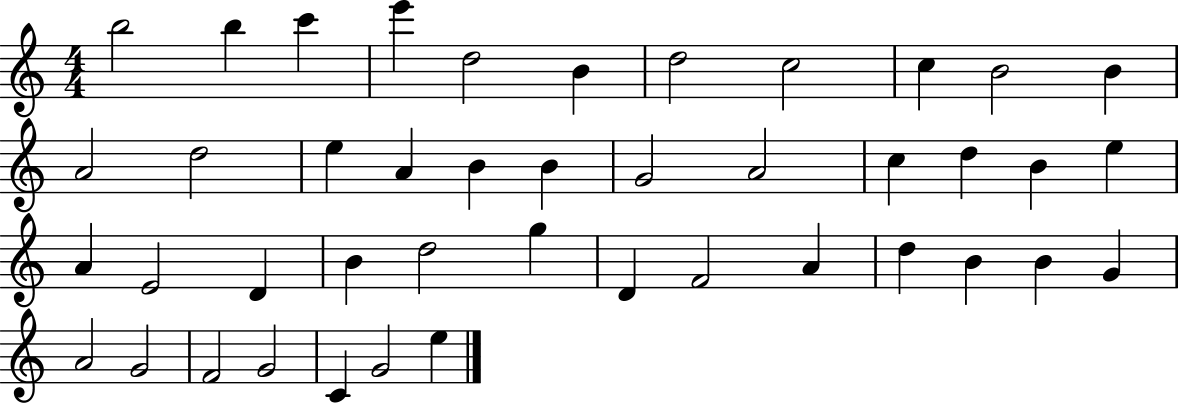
{
  \clef treble
  \numericTimeSignature
  \time 4/4
  \key c \major
  b''2 b''4 c'''4 | e'''4 d''2 b'4 | d''2 c''2 | c''4 b'2 b'4 | \break a'2 d''2 | e''4 a'4 b'4 b'4 | g'2 a'2 | c''4 d''4 b'4 e''4 | \break a'4 e'2 d'4 | b'4 d''2 g''4 | d'4 f'2 a'4 | d''4 b'4 b'4 g'4 | \break a'2 g'2 | f'2 g'2 | c'4 g'2 e''4 | \bar "|."
}